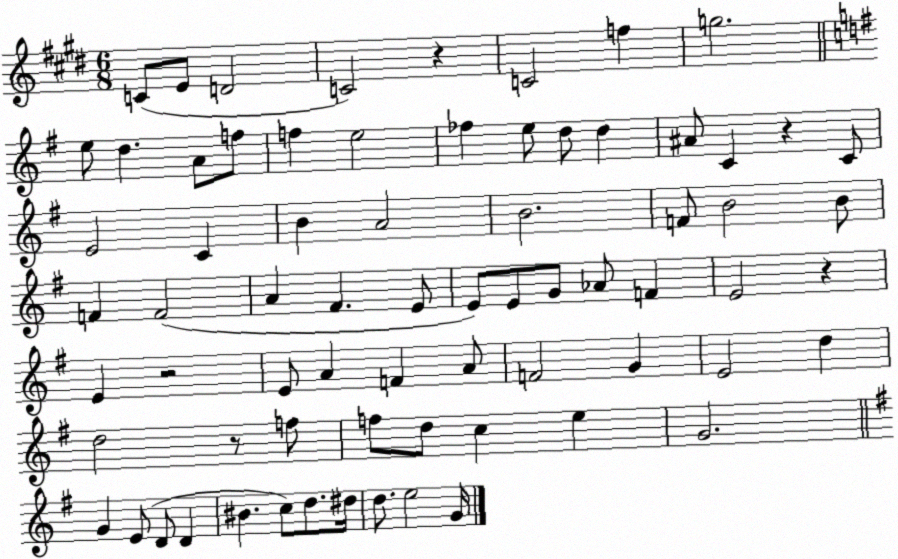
X:1
T:
M:6/8
L:1/8
K:E
(=C E =D4 | =C4) z2 | =C4 =f2 | =g6 ||
K:G
e d3 A =f | =f2 e4 | _f2 e d d2 | ^A C2 z2 C |
E4 C2 | B2 A4 | B6 | =F B4 B |
=F2 (=F4 | A2 F3 E | E) E G _A =F2 | E4 z2 |
E2 z4 | E A2 =F2 A | =F4 G2 | E4 d2 |
d4 z =f | =f d c2 e2 | G6 ||
K:G
G2 (E D D2 | ^B3 c) d3/2 ^d/2 | d3/2 e4 G/2 |]